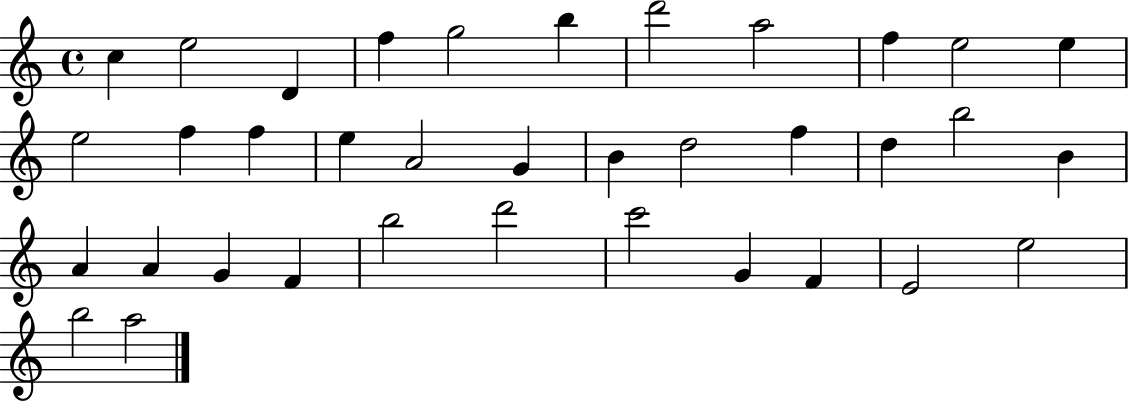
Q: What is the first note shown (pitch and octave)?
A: C5